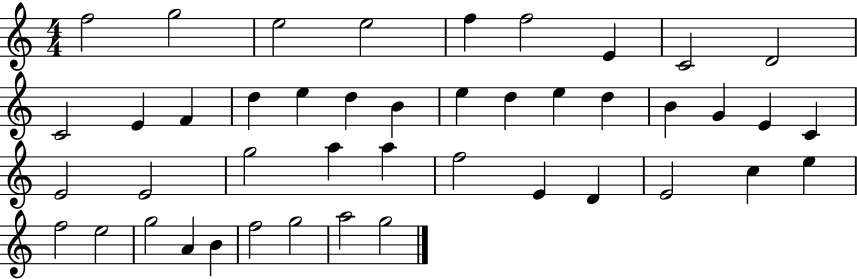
X:1
T:
M:4/4
L:1/8
K:C
f4 g4 | e4 e4 | f2 f4 E2 | C4 D4 |
C4 E2 F2 | d2 e2 d2 B2 | e2 d2 e2 d2 | B2 G2 E2 C2 |
E4 E4 | g4 a2 a2 | f4 E2 D2 | E4 c2 e2 |
f4 e4 | g4 A2 B2 | f4 g4 | a4 g4 |]